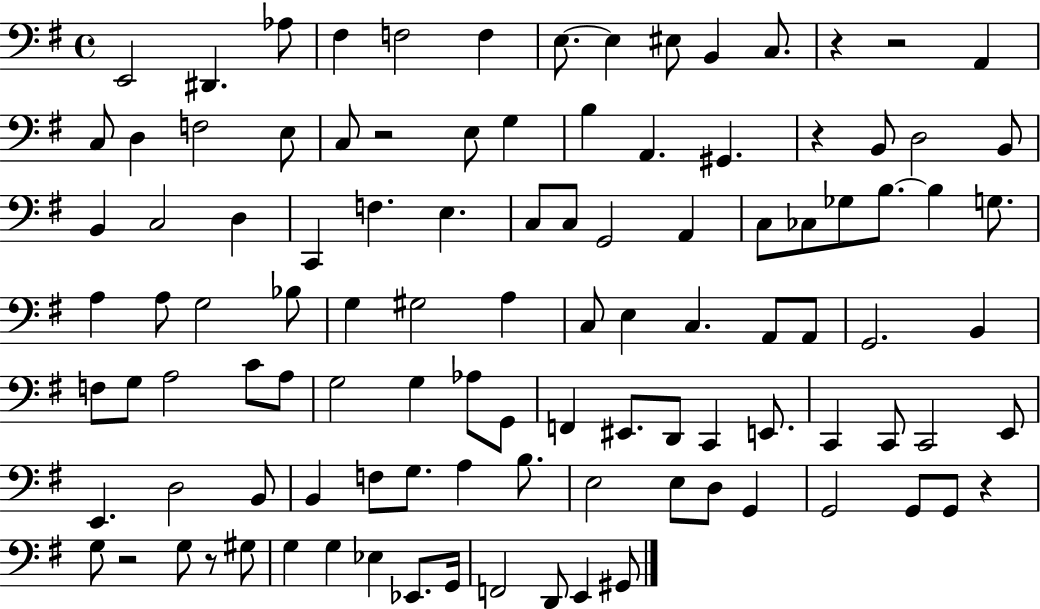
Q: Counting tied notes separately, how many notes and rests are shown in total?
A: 107